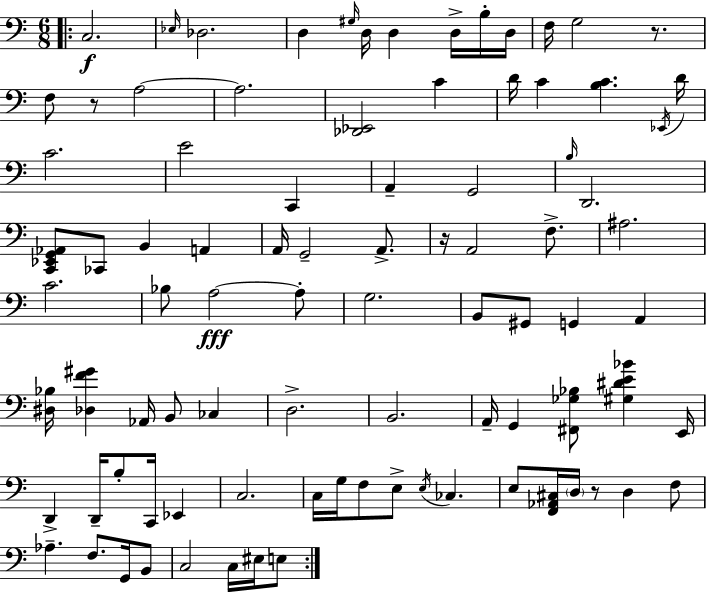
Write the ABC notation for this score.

X:1
T:
M:6/8
L:1/8
K:C clef=bass
|: !f!C,6 | {_E,/2} _D,6 | D,2 {^G,/2} D,/2 D,2 !accent!D,/2 .B,/2 D,/2 | F,/2 G,4 z3/2 |
F, z A,4- | A,6 | [_D,,_E,,]4 C2 | D/2 C2 [B,C]3 {/_E,,/2} D/2 |
C6 | E4 C,,2 | !tenuto!A,,2 G,,4 | {B,/2} D,,6 |
[C,,_E,,G,,_A,,] _C,, B,,2 =A,,2 | A,,/2 !tenuto!G,,4 !accent!A,,3/2 | z/2 A,,4 !accent!F,3/2 | ^A,6 |
C6 | _B, !fff!A,4- .A, | G,6 | B,, ^G,, =G,,2 A,,2 |
[^D,_B,]/2 [_D,F^G]2 _A,,/2 =B,, _C,2 | !accent!D,6 | B,,6 | !tenuto!A,,/2 G,,2 [^F,,_G,_B,] [^G,^DE_B]2 E,,/2 |
!accent!D,,2 !tenuto!D,,/2 .B, C,,/2 _E,,2 | C,6 | C,/2 G,/2 F, !accent!E, {/E,/2} _C,3 | E, [F,,_A,,^C,]/2 D,/2 z D,2 F, |
!tenuto!_A,3 F,3/2 G,,/2 B,, | C,4 C,/2 ^E,/2 =E, :|